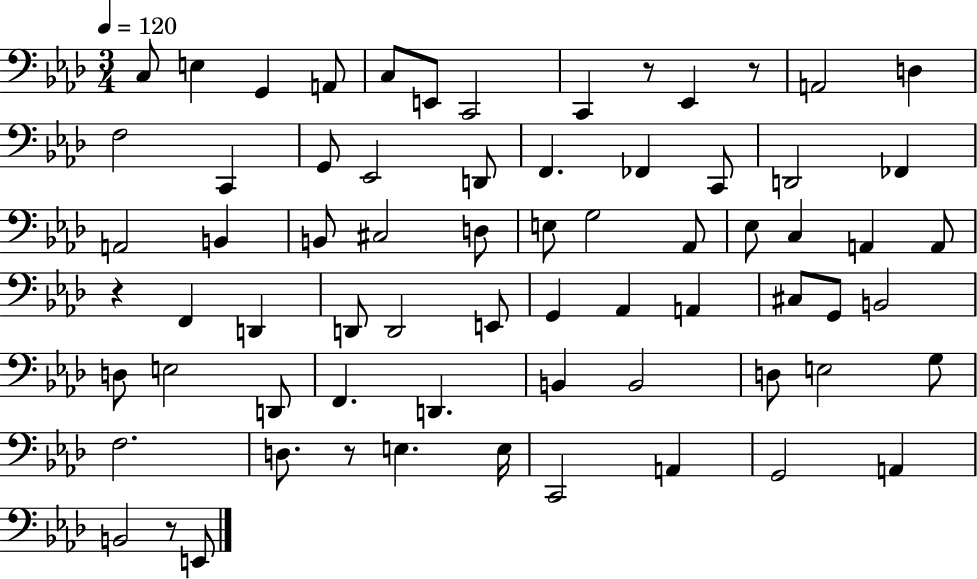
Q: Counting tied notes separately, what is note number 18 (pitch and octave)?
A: Fb2